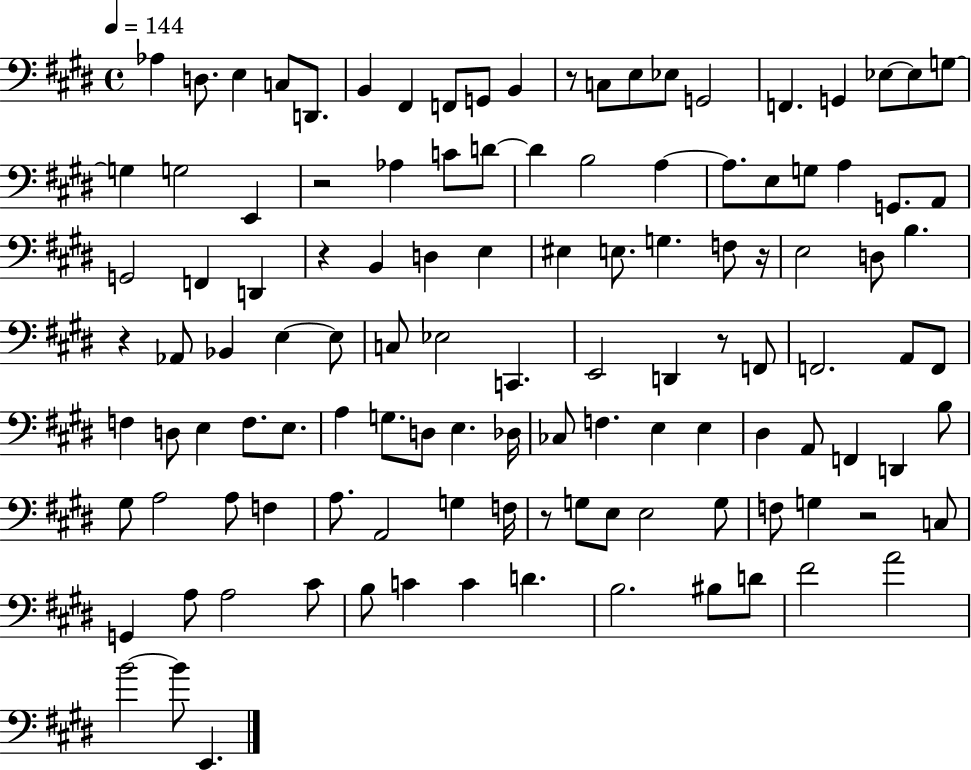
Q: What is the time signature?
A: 4/4